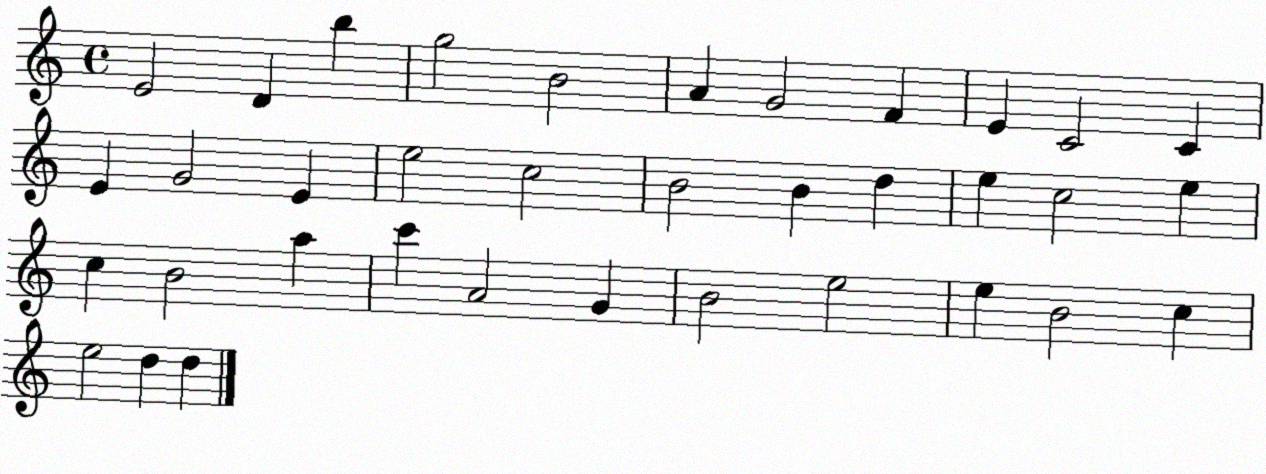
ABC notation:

X:1
T:
M:C
L:1/8
K:C
E4 D2 b2 | g4 B4 | A2 G4 F2 | E2 C4 C2 |
E2 G4 E2 | e4 c4 | B4 B2 d2 | e2 c4 e2 |
c2 B4 a2 | c'2 A4 G2 | B4 e4 | e2 B4 c2 |
e4 d2 d2 |]